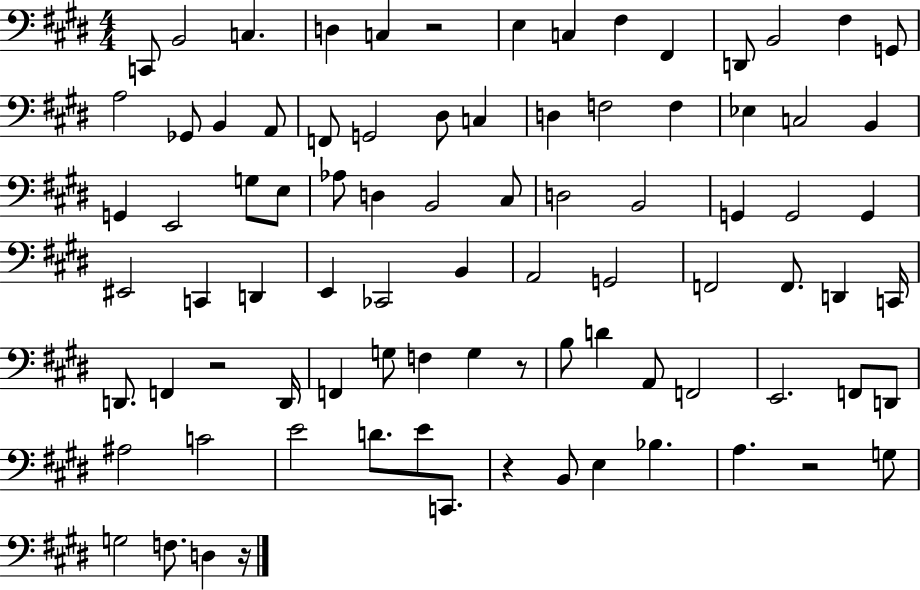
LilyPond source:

{
  \clef bass
  \numericTimeSignature
  \time 4/4
  \key e \major
  c,8 b,2 c4. | d4 c4 r2 | e4 c4 fis4 fis,4 | d,8 b,2 fis4 g,8 | \break a2 ges,8 b,4 a,8 | f,8 g,2 dis8 c4 | d4 f2 f4 | ees4 c2 b,4 | \break g,4 e,2 g8 e8 | aes8 d4 b,2 cis8 | d2 b,2 | g,4 g,2 g,4 | \break eis,2 c,4 d,4 | e,4 ces,2 b,4 | a,2 g,2 | f,2 f,8. d,4 c,16 | \break d,8. f,4 r2 d,16 | f,4 g8 f4 g4 r8 | b8 d'4 a,8 f,2 | e,2. f,8 d,8 | \break ais2 c'2 | e'2 d'8. e'8 c,8. | r4 b,8 e4 bes4. | a4. r2 g8 | \break g2 f8. d4 r16 | \bar "|."
}